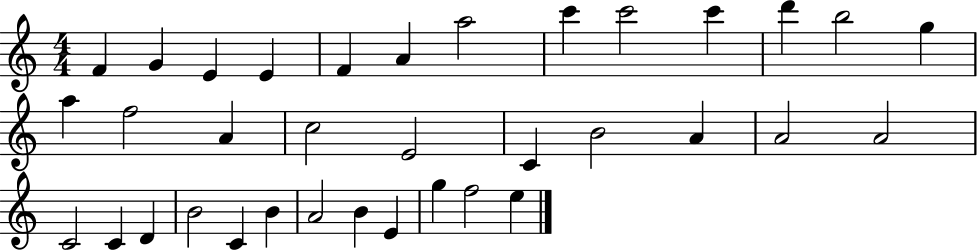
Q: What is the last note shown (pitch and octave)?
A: E5